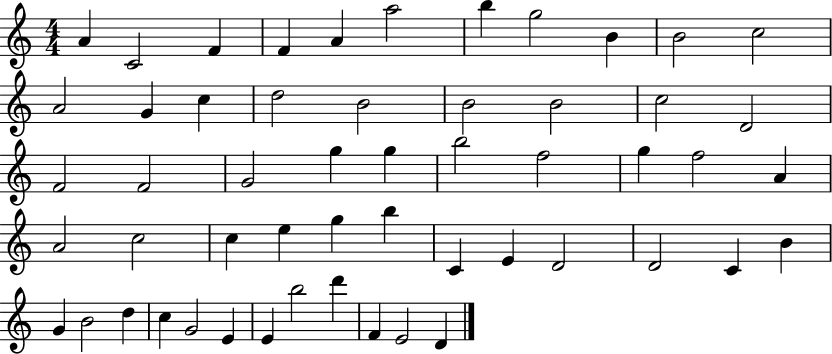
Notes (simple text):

A4/q C4/h F4/q F4/q A4/q A5/h B5/q G5/h B4/q B4/h C5/h A4/h G4/q C5/q D5/h B4/h B4/h B4/h C5/h D4/h F4/h F4/h G4/h G5/q G5/q B5/h F5/h G5/q F5/h A4/q A4/h C5/h C5/q E5/q G5/q B5/q C4/q E4/q D4/h D4/h C4/q B4/q G4/q B4/h D5/q C5/q G4/h E4/q E4/q B5/h D6/q F4/q E4/h D4/q